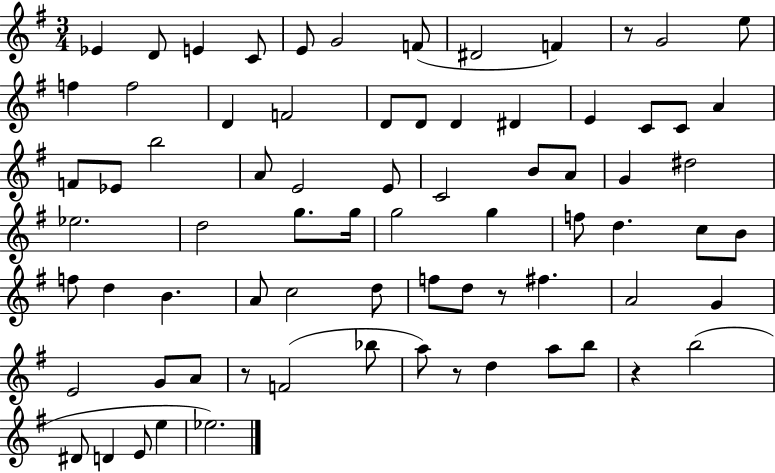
X:1
T:
M:3/4
L:1/8
K:G
_E2 D =E2 C | E G4 (=F | ^D4 =F2) | z G4 e |
=f2 =f4 | D2 =F4 | D D D2 ^D2 | E2 C C A2 |
=F _E b4 | A E4 E | C4 B A | G2 ^d4 |
_e6 | d4 g3/2 g/2 | g4 g2 | =f d3 c B |
=f d2 B3 | A c4 d | =f d z ^f3 | A4 G2 |
E4 G A | z (=F4 _b | a) z d2 a b | z2 (b4 |
^D =D2 E e2 | _e6) |]